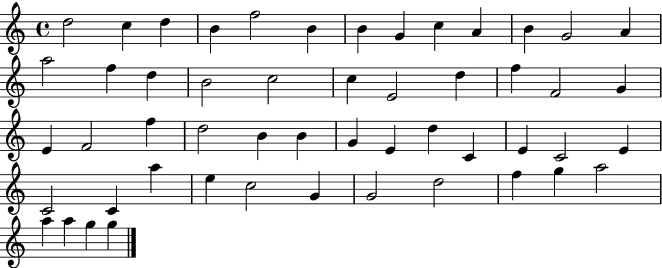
D5/h C5/q D5/q B4/q F5/h B4/q B4/q G4/q C5/q A4/q B4/q G4/h A4/q A5/h F5/q D5/q B4/h C5/h C5/q E4/h D5/q F5/q F4/h G4/q E4/q F4/h F5/q D5/h B4/q B4/q G4/q E4/q D5/q C4/q E4/q C4/h E4/q C4/h C4/q A5/q E5/q C5/h G4/q G4/h D5/h F5/q G5/q A5/h A5/q A5/q G5/q G5/q